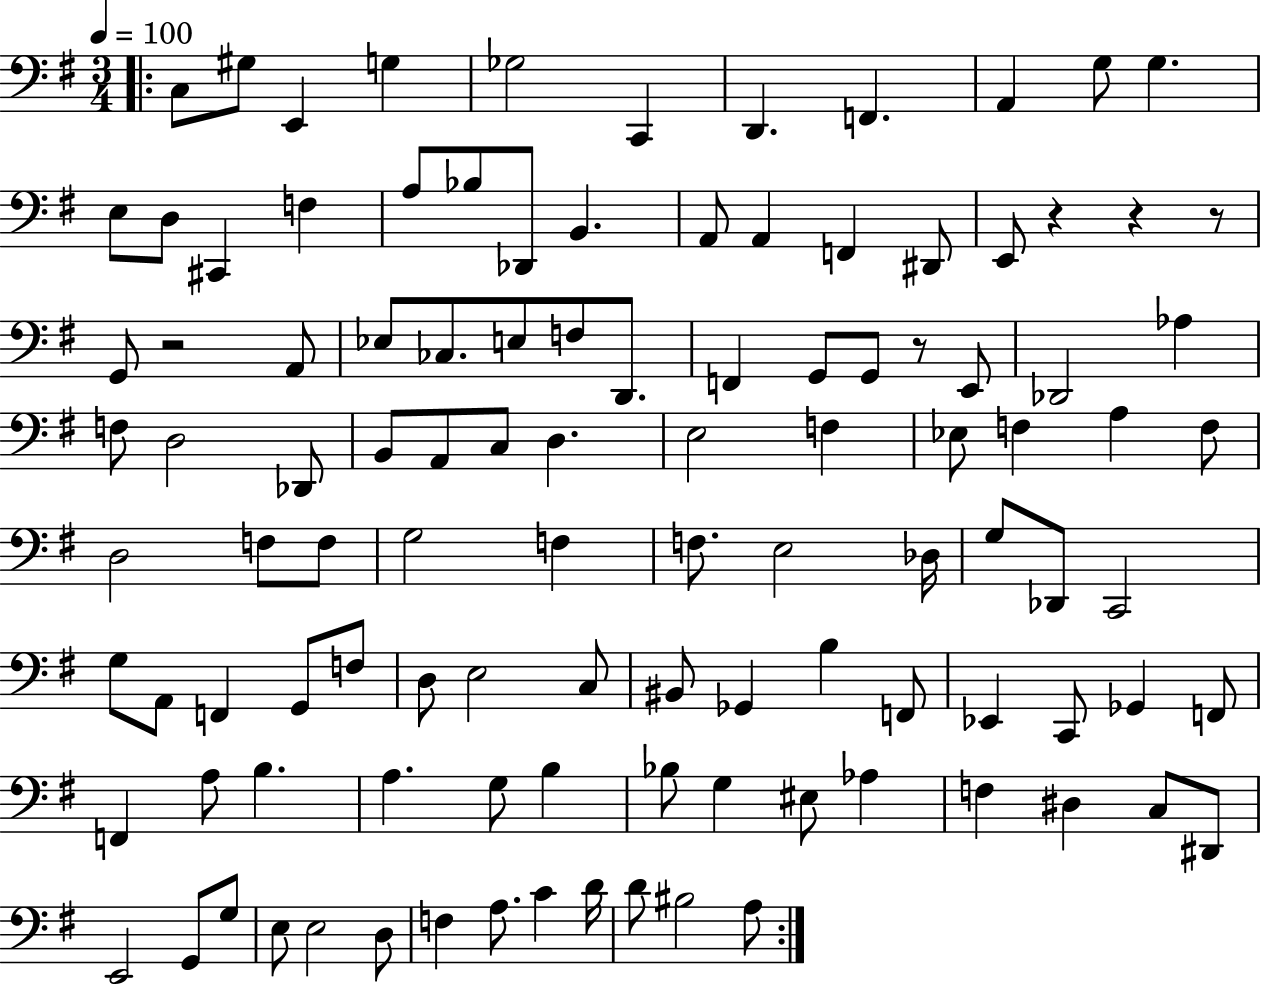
X:1
T:
M:3/4
L:1/8
Q:1/4=100
K:G clef=bass
|: C, ^G, E,,2 =G,2 | _G,4 C,,2 | D,,3 =F,,3 | A,,2 G, G,3 |
E, D, ^C,,2 =F,2 | A, _B, _D,, =B,,3 | A,, A,,2 =F,,2 ^D,, | E,, z2 z2 z |
G,, z4 A,, | _E, _C,3/2 =E, =F, D,,3/2 | =F,,2 G,, G,, z E,, | _D,,4 _A,2 |
=F, D,4 _D,, | B,, A,, C, D,3 | E,4 =F,2 | _E, =F,2 A,2 =F, |
D,4 =F, =F, | G,4 =F,2 | =F,3/2 E,4 _D,/2 | G, _D,, C,,4 |
G, A,, =F,,2 G,, =F, | D, E,4 C, | ^B,, _G,,2 =B,2 =F,, | _E,,2 C,, _G,,2 =F,, |
=F,,2 A, B,3 | A,3 G, B,2 | _B, G,2 ^E, _A,2 | =F,2 ^D,2 C, ^D,, |
E,,4 G,, G, | E, E,4 D, | =F,2 A,3/2 C2 D/2 | D ^B,4 A, :|